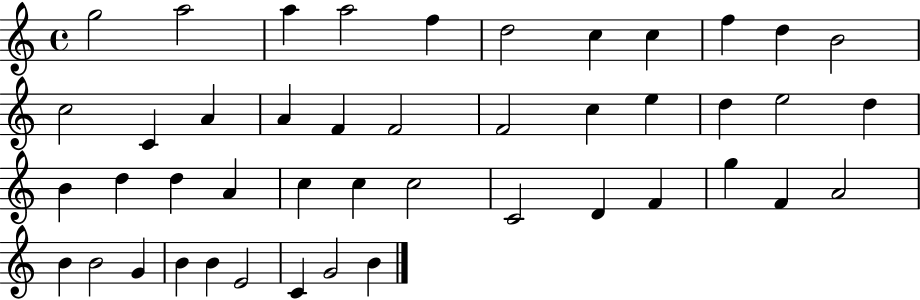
G5/h A5/h A5/q A5/h F5/q D5/h C5/q C5/q F5/q D5/q B4/h C5/h C4/q A4/q A4/q F4/q F4/h F4/h C5/q E5/q D5/q E5/h D5/q B4/q D5/q D5/q A4/q C5/q C5/q C5/h C4/h D4/q F4/q G5/q F4/q A4/h B4/q B4/h G4/q B4/q B4/q E4/h C4/q G4/h B4/q